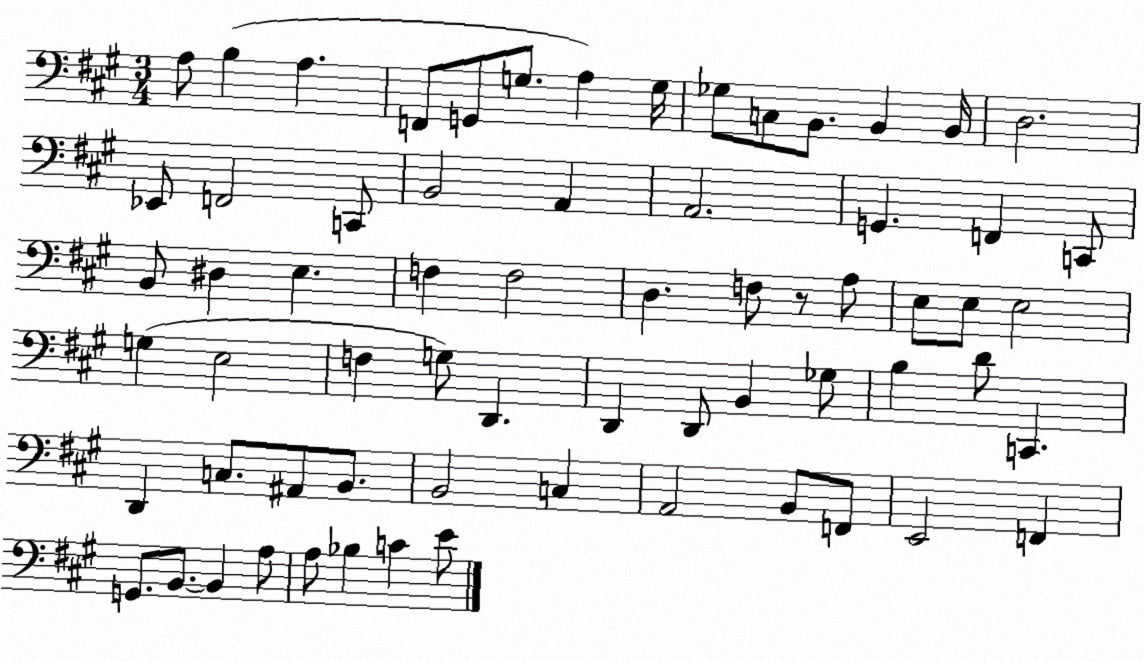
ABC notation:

X:1
T:
M:3/4
L:1/8
K:A clef=bass
A, (B,2 A,3 | =F,, =G,, =G,3/2 A,2) =G,/2 | _G, =C, B,,3/2 B,,2 B,,/2 | D,6 |
_E,, =F,,4 =C,, | B,,4 A,,2 | A,,6 | =G,,3 =F,,2 =C,, |
B,, ^D,2 E,3 | =F,2 =F,4 | D,3 =F, z A, | E, E, E,4 |
(=G,2 E,4 | =F,2 =G,) D,,3 | D,,2 D,, B,,2 _G, | B,2 D =C,,3 |
D,,2 =C,3/2 ^A,, B,,3/2 | B,,4 =C,2 | A,,4 B,, =F,, | E,,4 =F,,2 |
=G,,3/2 B,,3/2- B,,2 A, | A, _B,2 =C2 E |]